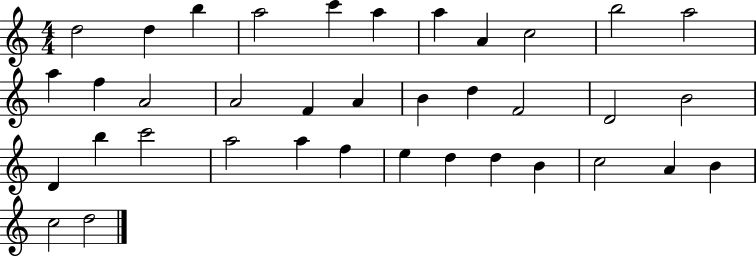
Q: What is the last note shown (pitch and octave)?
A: D5